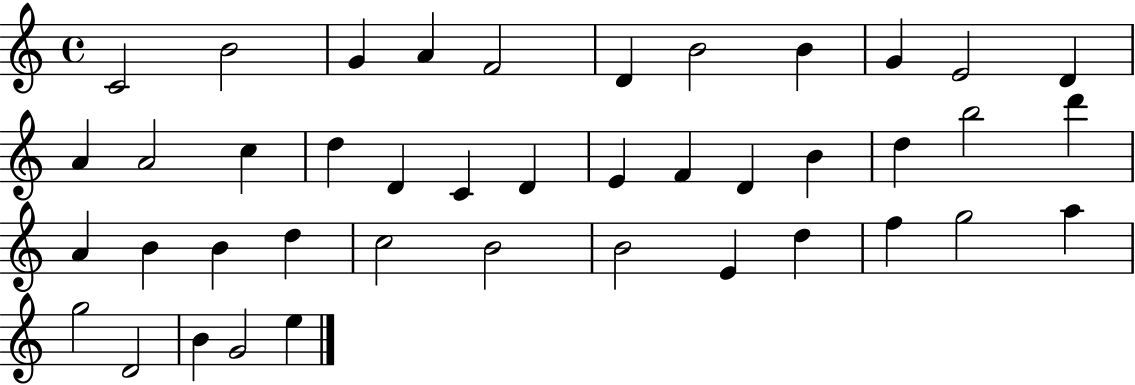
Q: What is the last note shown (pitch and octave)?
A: E5